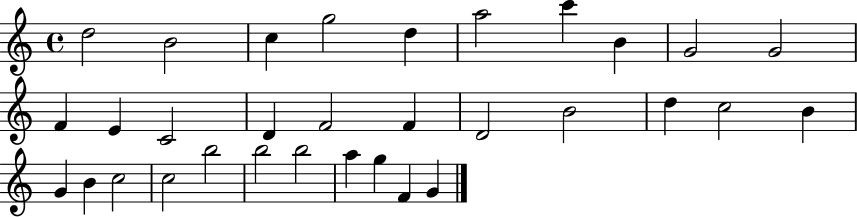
{
  \clef treble
  \time 4/4
  \defaultTimeSignature
  \key c \major
  d''2 b'2 | c''4 g''2 d''4 | a''2 c'''4 b'4 | g'2 g'2 | \break f'4 e'4 c'2 | d'4 f'2 f'4 | d'2 b'2 | d''4 c''2 b'4 | \break g'4 b'4 c''2 | c''2 b''2 | b''2 b''2 | a''4 g''4 f'4 g'4 | \break \bar "|."
}